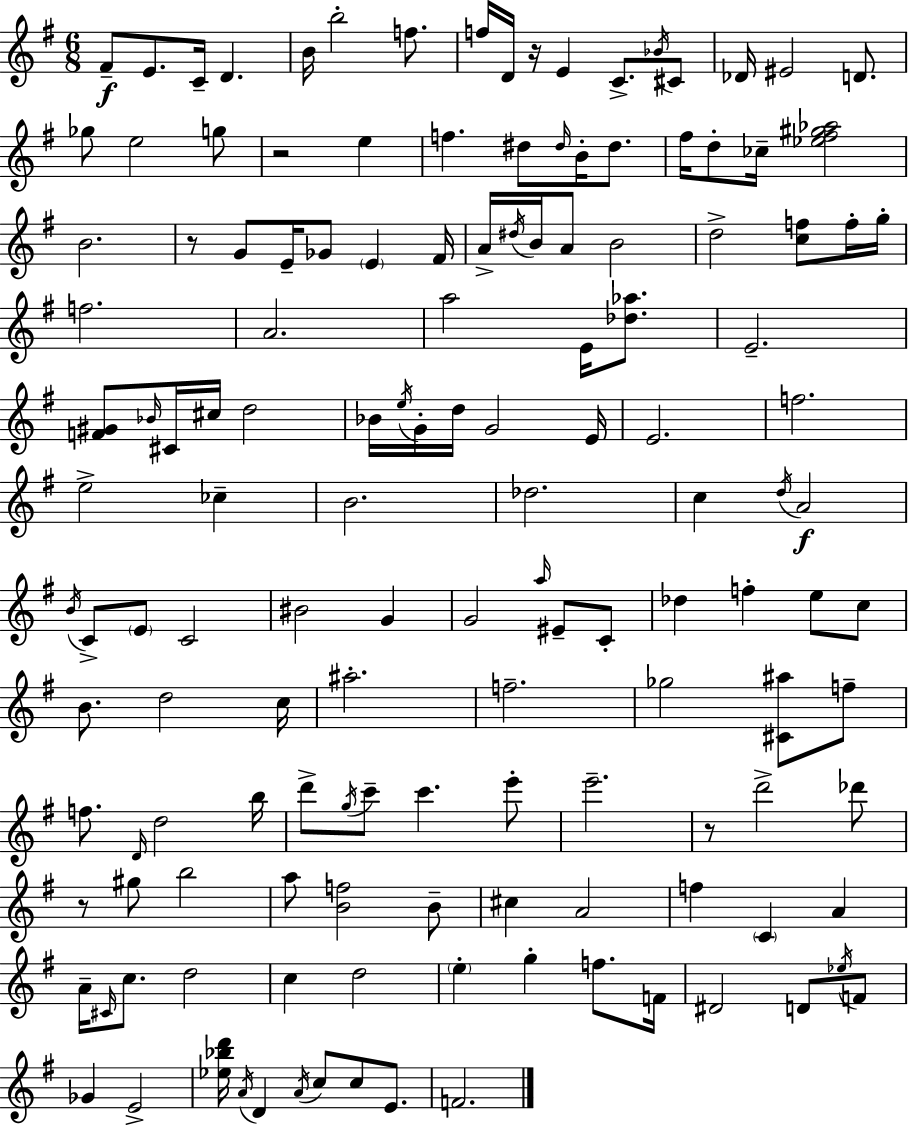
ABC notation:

X:1
T:
M:6/8
L:1/8
K:G
!f!!tenuto!F E3/2 !tenuto!C/2 D3 | B/2 .b4 =f3/2 | =f/2 D/2 z/2 E2 !accent!C3/2 {/_B/2} ^C | _D/2 ^E4 =D3/2 |
_g e4 =g | z4 e2 | =f3 ^d {^d/2} .B/2 ^d3/2 | f/2 .d !tenuto!_c/2 [_ef^g_a]4 |
B6 | z G !tenuto!E/2 _G E2 F/2 | !accent!A/2 {/^d/2} B/2 A B4 | !accent!d4 [c=f] .=f/2 .g/2 |
=f6 | A6 | a4 E/2 [_d_a]3/2 | !tenuto!E6 |
[=F^G] {_B/2} ^C/2 ^c/2 d4 | _B/2 {/e/2} .G/2 d/2 G4 E/2 | E6 | =f6 |
!accent!e4 !tenuto!_c2 | B6 | _d6 | c2 {/d/2} !f!A4 |
{/B/2} !accent!C E C4 | ^B4 G2 | G4 {a/2} !tenuto!^E .C | _d2 .=f2 e c |
B3/2 d4 c/2 | .^a6 | !tenuto!=f6 | _g4 [^C^a] !tenuto!=f |
=f3/2 {D/2} d4 b/2 | !accent!d' {/g/2} !tenuto!c' c'3 .e' | !tenuto!e'6 | z !accent!d'4 _d' |
z ^g b4 | a [B=f]4 !tenuto!B | ^c2 A4 | =f2 C2 A2 |
!tenuto!A/2 {^C/2} =c3/2 d4 | c2 d4 | .e2 .g2 =f3/2 =F/2 | ^D4 =D {/_e/2} =F |
_G2 !accent!E4 | [_e_bd']/2 {/A/2} D2 {/A/2} c c =E3/2 | =F6 |]